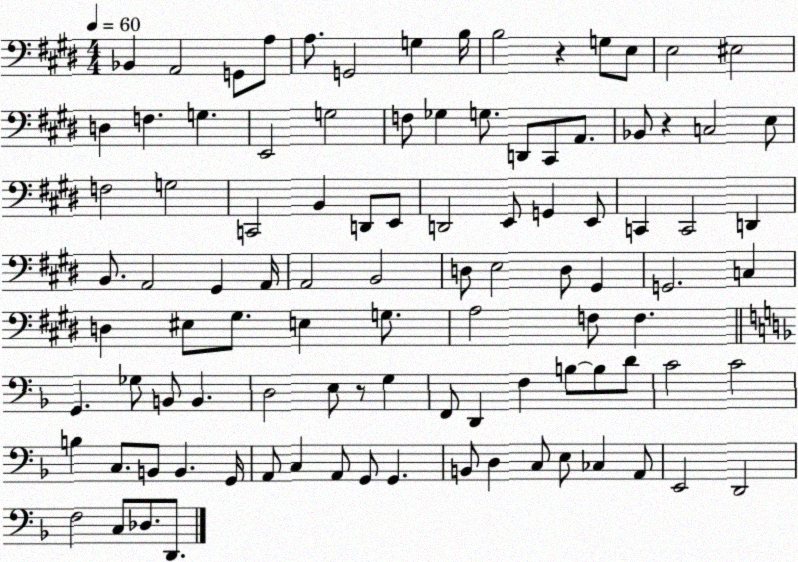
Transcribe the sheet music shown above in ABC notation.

X:1
T:
M:4/4
L:1/8
Q:1/4=60
K:E clef=bass
_B,,2 A,,4 =G,, A, | A,3/2 =G,,4 =G,2 B,/2 | B,4 z2 =G, E, | E,4 ^E,4 |
=D,2 =F,3 =G,3 | E,,4 =G,4 | =F, _G,2 =G,3/2 =D,, C,, A,,3/2 | _B,, z2 =C,4 E, |
=F,4 =G,4 | =C,,4 B,,2 =D,, E,, | =D,,4 E,, =G,,2 E,, | =C,,2 =C,,4 =D,,2 |
B,,3/2 A,,4 G,,2 A,,/2 | A,,4 B,,4 | =D, E,4 =D, G,,2 | =G,,6 =C,2 |
=D,2 ^E, G,3/2 =E,2 =G,3/2 | A,4 =F, =F,3 ||
K:F clef=bass
G,,3 _G, =B,, =B,,3 | D,4 E, z G,2 | F,, D,,2 F,2 =B,- =B, D | C4 C4 |
=B,2 C,3/2 =B,, =B,,3 G,,/2 | A,, C,2 A,, G,, G,,3 | =B,, D,2 C, E, _C,2 A,, | E,,4 D,,4 |
F,4 C, _D,3/2 =D,,3/2 |]